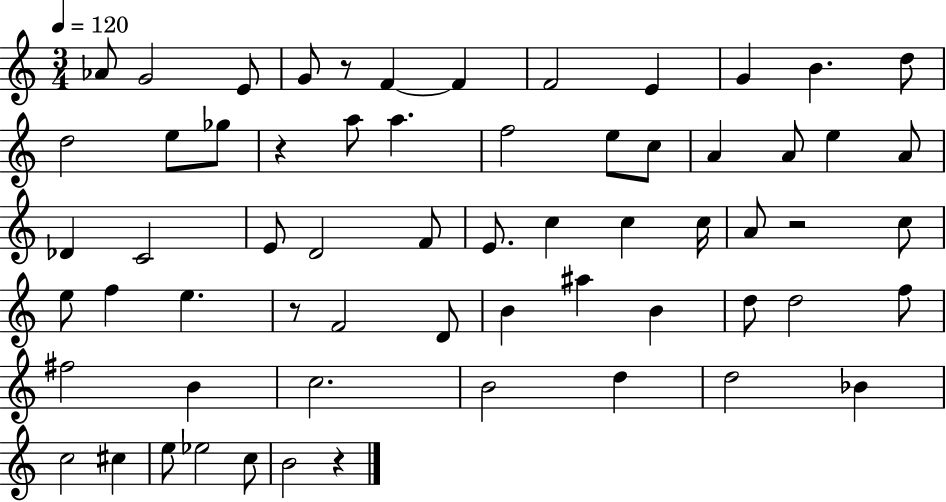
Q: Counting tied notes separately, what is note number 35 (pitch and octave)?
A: E5